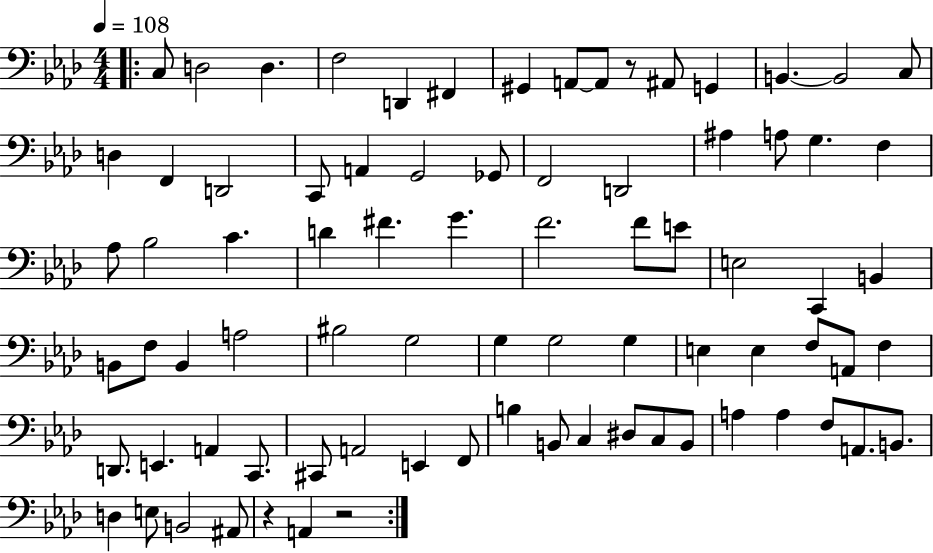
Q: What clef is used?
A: bass